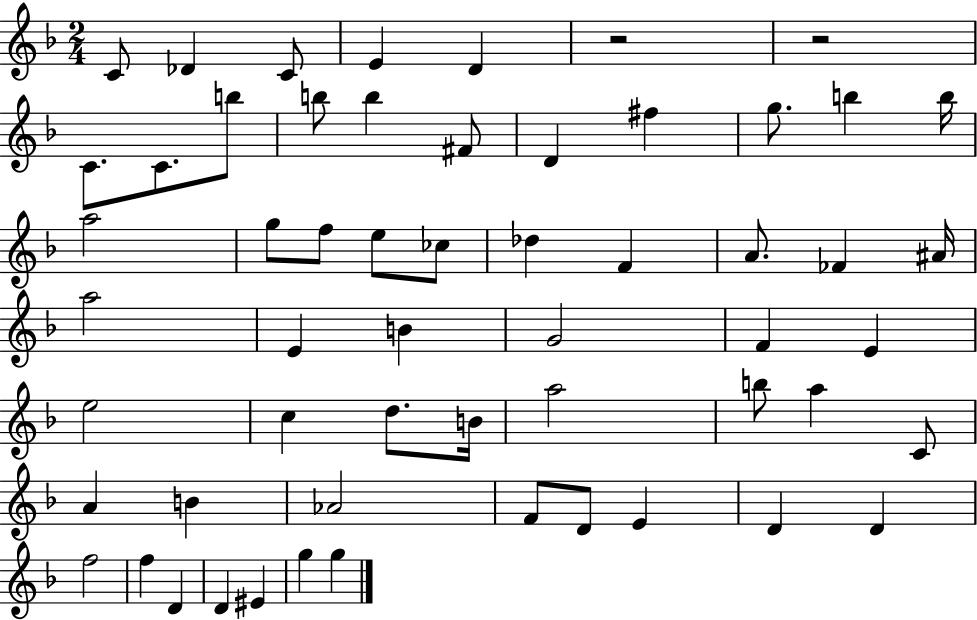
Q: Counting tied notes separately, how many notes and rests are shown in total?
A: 57